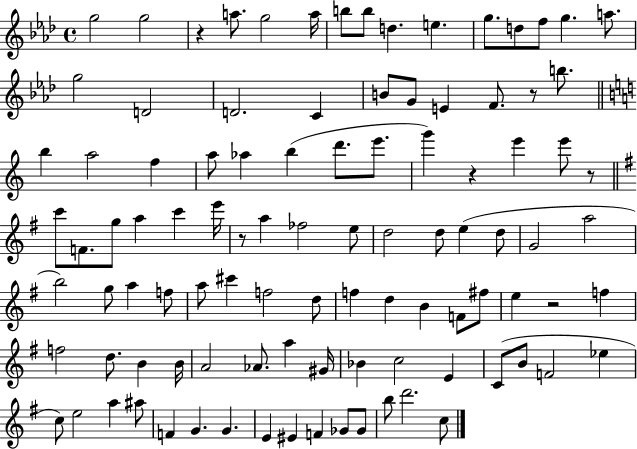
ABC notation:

X:1
T:
M:C
L:1/8
K:Ab
g4 g4 | z2 =a3/2 g4 =a/2 | =b =b =d3 =e3 | g3/2 =d f g3 =a3/2 |
g4 =D4 | =D6 C2 | =B G =E2 F3/2 z =b3/2 ||
K:C
b2 a4 f2 | a _a2 (b2 d'3/2 e'3/2 | g'2) z2 e'2 e' z ||
K:Em
c' =F3/2 g a2 c'2 e'/2 | z a2 _f4 e | d4 d (e2 d | G4 a4 |
b4) g a2 =f | a ^c'2 =f4 d | =f2 d2 B2 =F ^f | e2 z4 =f2 |
=f4 d3/2 B2 B/2 | A4 _A3/2 =a2 ^G/2 | _B2 c4 E2 | (C B =F4 _e2 |
c) e4 a2 ^a | =F2 G3 G3 | E2 ^E2 =F2 _G _G | b d'6 c |]